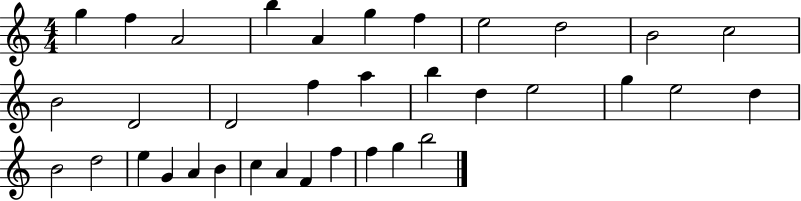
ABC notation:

X:1
T:
M:4/4
L:1/8
K:C
g2 f2 A4 | b2 A2 g2 f2 | e4 d4 | B4 c4 |
B4 D4 | D4 f2 a2 | b2 d2 e4 | g2 e4 d2 |
B4 d4 | e2 G2 A2 B2 | c2 A2 F2 f2 | f2 g2 b4 |]